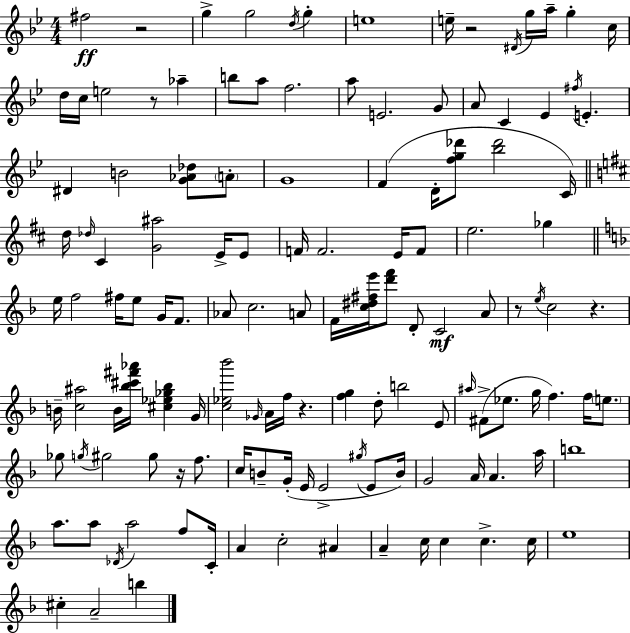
X:1
T:
M:4/4
L:1/8
K:Bb
!ff!^f4 z4 | !accent!g2 g4 {/d/2} .g2 | =e8 | !tenuto!=e/2 z4 {/^D/2} g/2 !tenuto!a/2 .g2 c/2 |
d/2 c/2 =e4 z !tenuto!_a2 | =b a f6 | a =E6 G | A C2 E2 {/^f/2} .=E3 |
^D2 =B4 [G_A_d] .=A | G8 | (F2 .D/2 [fg_d'] [b_d']4 C/2) ||
K:D
d/2 {_d/2} C2 [G^a]4 !accent!E/2 E | =F/2 =F6 E/2 =F | e6 _g2 ||
K:F
e/2 f4 ^f/2 e G/2 =F3/2 | _A c6 =A | F/2 [c^d^fe']/2 [=d'=f'] .=D !mf!C4 A | z {/e/2} c4 z3 |
!tenuto!=B/2 [c^a]4 =B/2 [_b^c'^f'_a']/2 [^c_e_g_b]2 =G/2 | [c_eb']4 {_G/2} A/2 f/2 z3 | [fg]2 .d =b4 E | {^a/2} (!accent!^F _e3/2 g/2 =f3) =f/2 =e3/2 |
_g {/=g/2} ^g4 ^g z/2 f3/2 | c/2 !tenuto!=B (.G/2 E/2 !accent!E4 {/^g/2} E =B/2) | G4 A/2 A3 a/2 | =b8 |
a3/2 a {/_D/2} a4 f .C/2 | A2 .c4 ^A2 | !tenuto!A2 c/2 c2 !accent!c3 c/2 | e8 |
.^c2 !tenuto!A4 =b2 |]